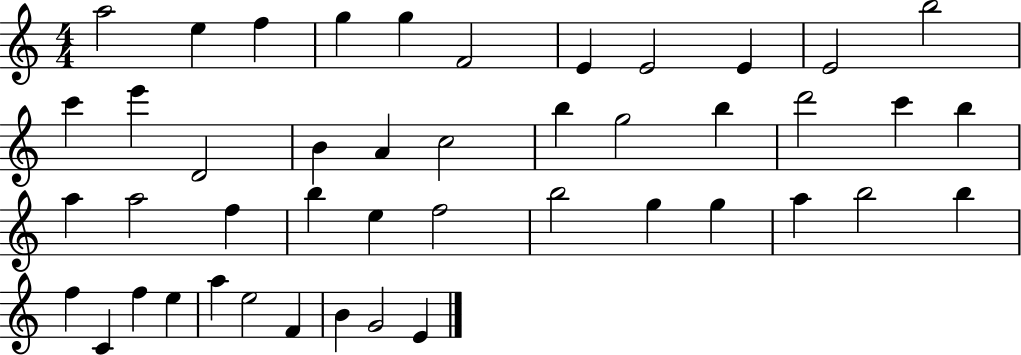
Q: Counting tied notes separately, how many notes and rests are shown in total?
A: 45